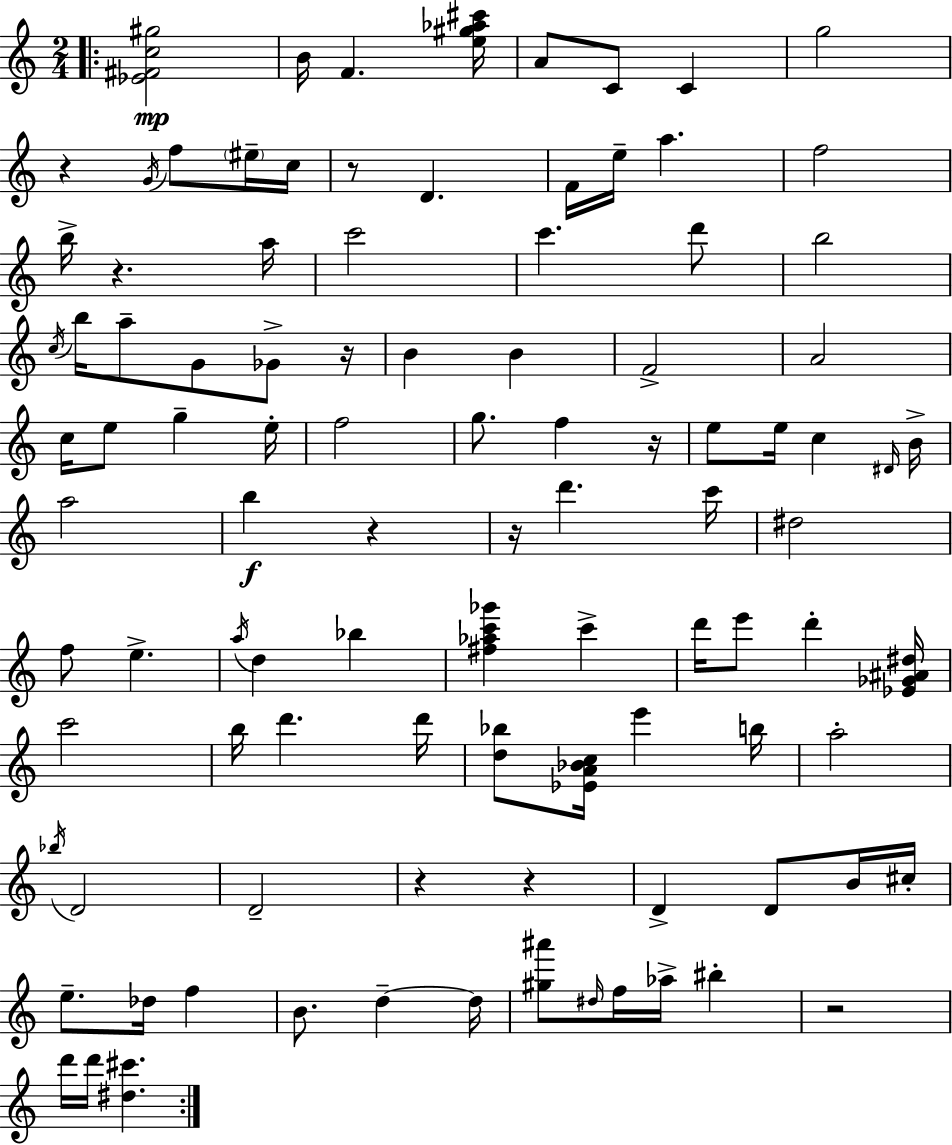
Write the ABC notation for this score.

X:1
T:
M:2/4
L:1/8
K:C
|: !mp![_E^Fc^g]4 | B/2 F3 [e^g_a^c']/2 | A C C2 | g4 |
z2 {/G/2} f !tenuto!^e/2 c/2 | z D3 | F/2 !tenuto!e/2 a3 | f4 |
!accent!b/2 z3 a/2 | c'4 | c'3 d' | b4 |
{/c/2} b/2 !tenuto!a G !accent!_G z/2 | B2 B2 | !accent!F4 | A4 |
c/2 e !tenuto!g2 .e/2 | f4 | g3/2 f2 z/2 | e e/2 c2 {^D/2} !accent!B/2 |
a4 | !f!b2 z2 | z/2 d'3 c'/2 | ^d4 |
f !accent!e3 | {/a/2} d2 _b2 | [^f_ac'_g']2 !accent!c'2 | d'/2 e' .d'2 [_E_G^A^d]/2 |
c'4 | b/2 d'3 d'/2 | [d_b] [_EA_Bc]/2 =e'2 =b/2 | .a4 |
{/_b/2} D4 | !tenuto!D4 | z2 z2 | !accent!D2 D B/2 .^c/2 |
!tenuto!e3/2 _d/2 f2 | B3/2 !tenuto!d2- d/2 | [^g^a'] {^d/2} f/2 !accent!_a/2 .^b2 | z4 |
d'/2 d'/2 [^d^c']3 :|